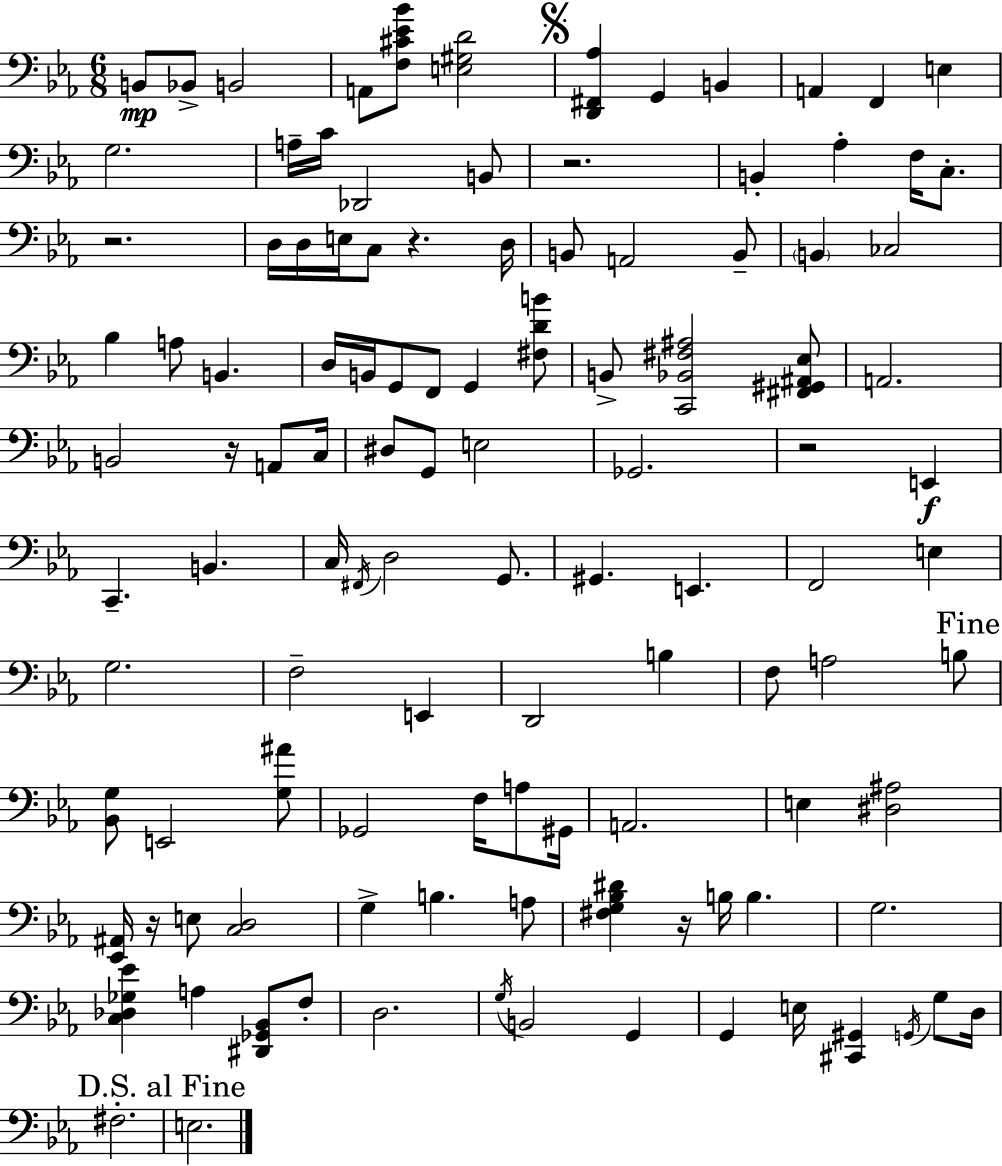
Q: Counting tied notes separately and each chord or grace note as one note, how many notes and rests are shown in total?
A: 113